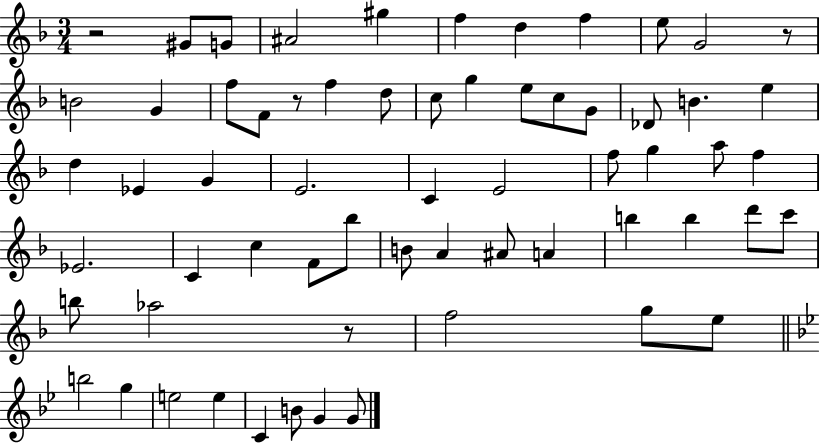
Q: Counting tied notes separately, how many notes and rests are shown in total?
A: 63